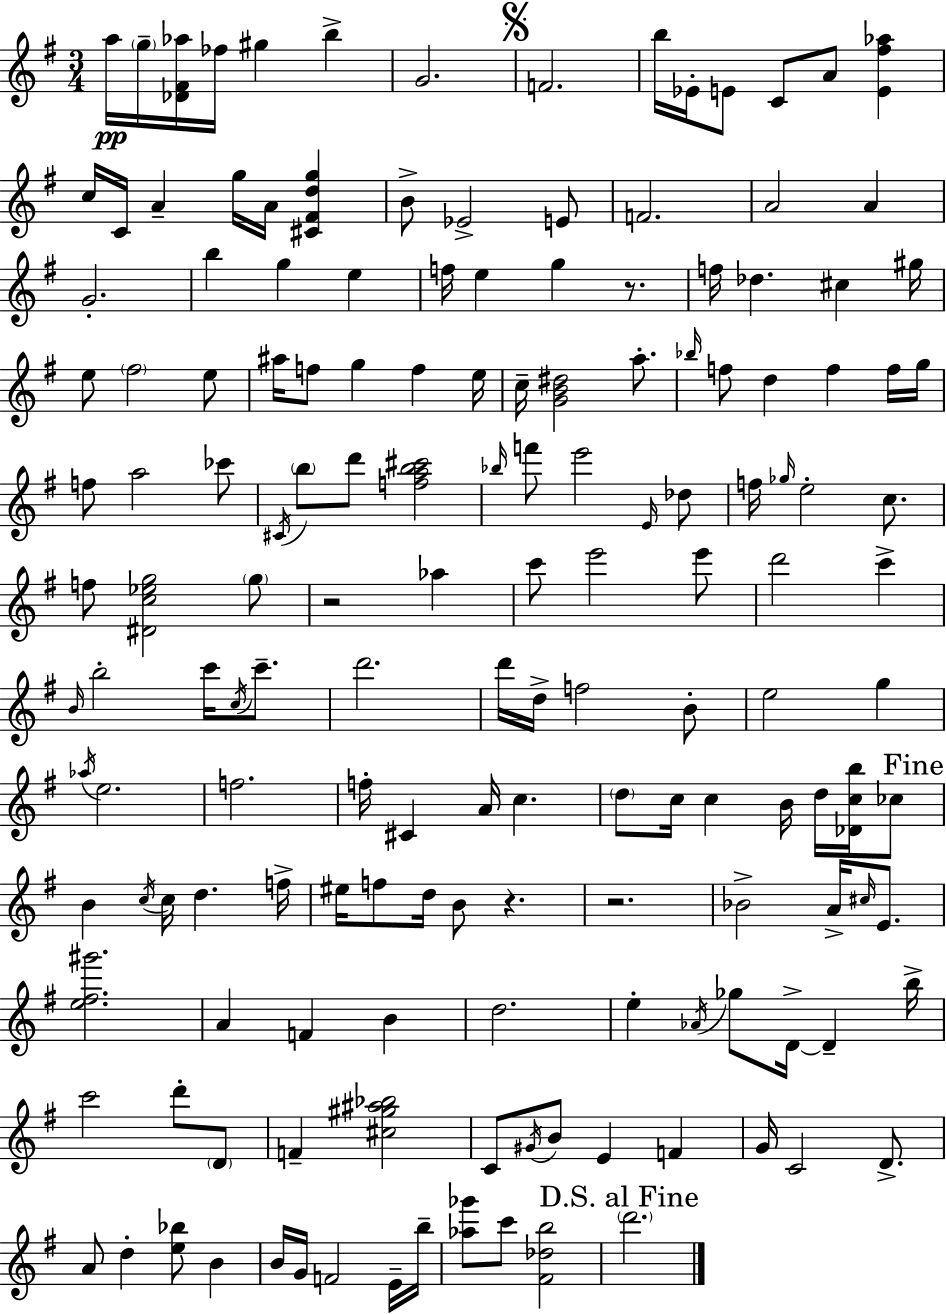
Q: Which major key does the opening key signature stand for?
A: G major